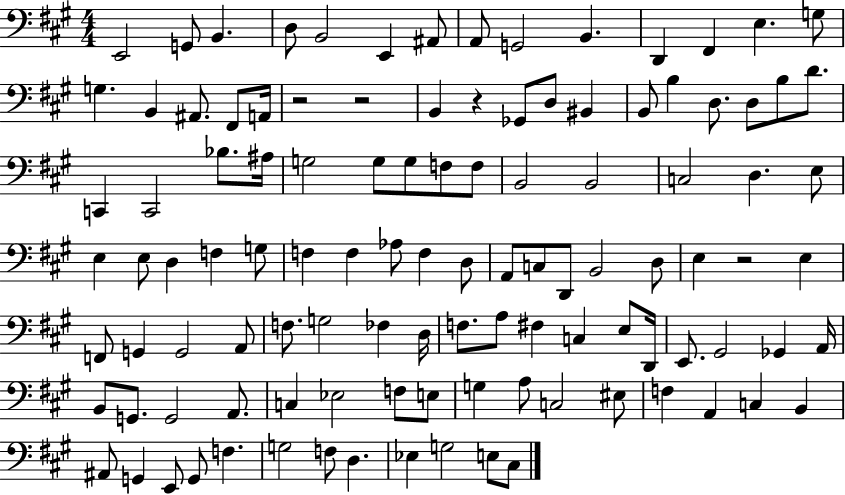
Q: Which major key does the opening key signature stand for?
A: A major